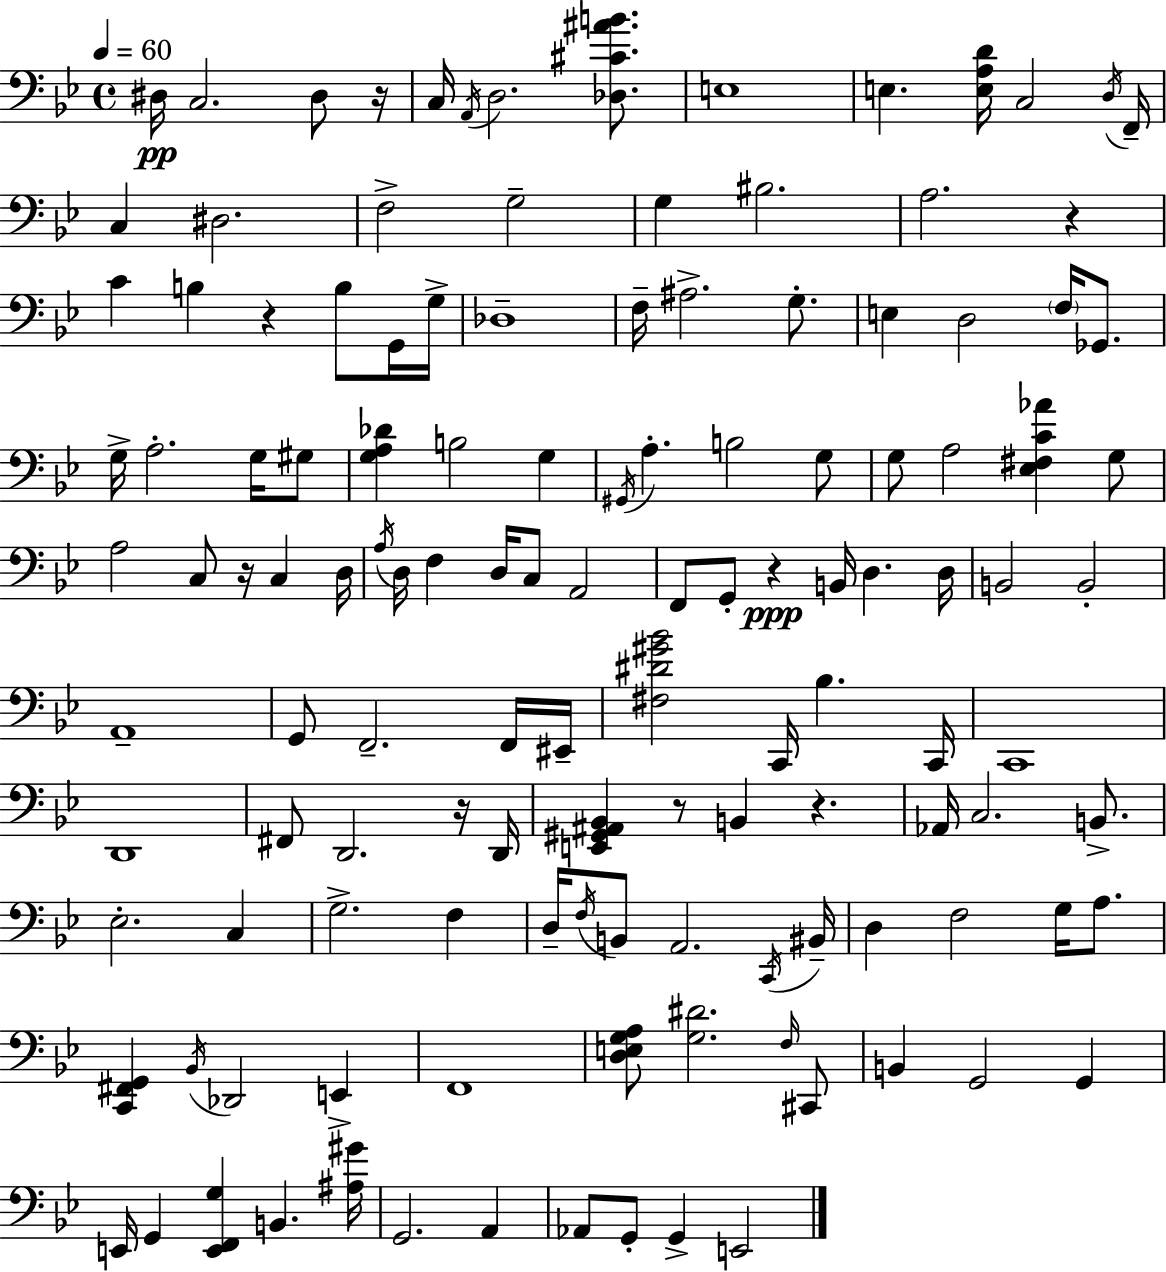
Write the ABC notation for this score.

X:1
T:
M:C
L:1/8
Q:1/4=60
K:Bb clef=bass
!pp!^D,/2 C,6 ^D, z/2 | C,/2 {/A,,/2} D,6 [_D,^C^A=B]3/2 | =E,8 | =E,3 [=E,A,D]/2 C,4 {/D,/2} !tenuto!F,,/2 |
C,2 ^D,6 | !accent!F,4 !tenuto!G,4 | G,2 ^B,6 | A,6 z2 |
C2 =B,2 z2 =B, G,,/2 !accent!G,/2 | !tenuto!_D,8 | !tenuto!F,/2 !accent!^A,6 .G,3/2 | =E,2 D,4 F,/2 _G,,3/2 |
!accent!G,/2 .A,6 G,/2 ^G, | [G,A,_D]2 =B,4 G,2 | {/^G,,/2} .A,3 =B,4 =G, | G, A,4 [E,^F,C_A]2 G, |
A,4 C, z/2 C,2 D,/2 | {/A,/2} D,/2 F,2 D,/2 C, A,,4 | F,, .G,, !ppp!z2 =B,,/2 D,3 D,/2 | =B,,4 .=B,,4 |
!tenuto!A,,8 | G,, !tenuto!F,,6 F,,/2 !tenuto!^E,,/2 | [^F,^D^GB]4 C,,/2 B,3 C,,/2 | C,,8 |
D,,8 | ^F,, D,,6 z/2 D,,/2 | [=E,,^G,,^A,,B,,]2 z =B,,2 z3 | _A,,/2 C,6 !accent!=B,,3/2 |
.E,6 C,2 | !accent!G,6 F,2 | !tenuto!D,/2 {/F,/2} =B,, A,,6 {/C,,/2} !tenuto!^B,,/2 | D,2 F,4 G,/2 A,3/2 |
[C,,^F,,G,,]2 {/B,,/2} _D,,4 !accent!=E,,2 | F,,8 | [D,=E,G,A,] [G,^D]6 {F,/2} ^C,, | =B,,2 G,,4 G,,2 |
=E,,/2 G,,2 [=E,,F,,G,]2 =B,,3 [^A,^G]/2 | G,,6 A,,2 | _A,, .G,, !accent!G,,2 =E,,4 |]